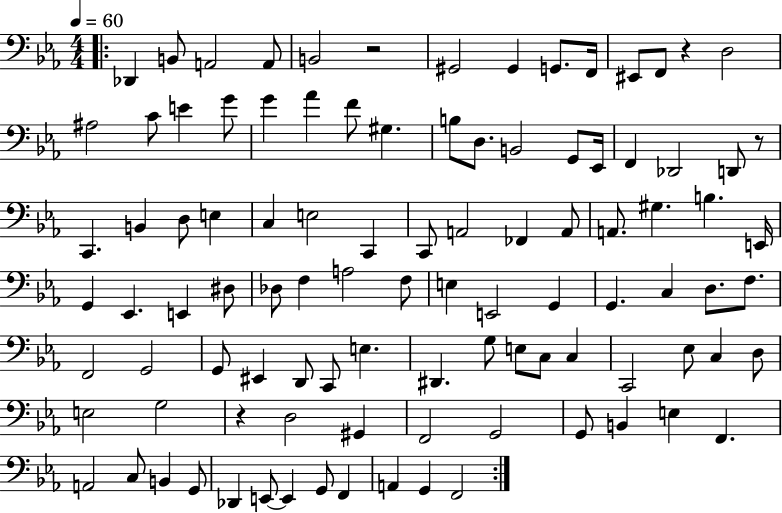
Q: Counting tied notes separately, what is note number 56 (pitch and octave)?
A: C3